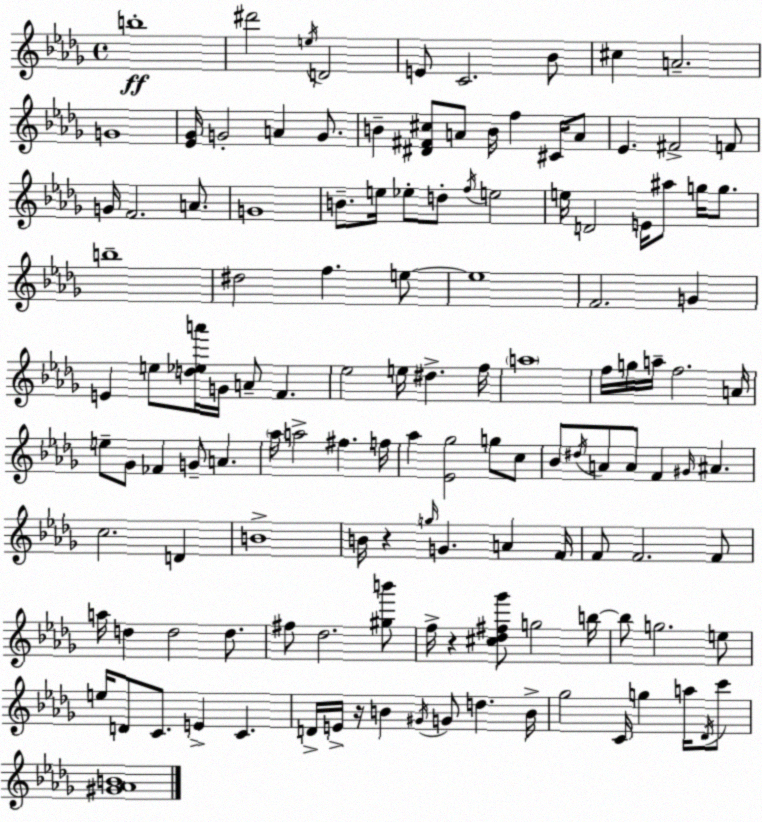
X:1
T:
M:C
L:1/8
K:Bbm
!ff!.=b8 | ^d'4 {/=e/2} =D4 | =E C6 B | ^c2 !tenuto!=A6 |
=G8 | [EG]/2 .=G4 =A2 =G3/2 | !tenuto!=B2 [^D^F^c] =A =B/2 =f2 ^C/2 =A | E3 !accent!^F4 =F |
=G/2 F6 =A3/2 | =G8 | !tenuto!=B3/2 =e/2 ._e .=d {/f/2} =e4 | =e/2 =D4 =E/2 ^a =g/2 =g3/2 |
!tenuto!=b8 | ^d4 f3 =e- | =e8 | F6 =G2 |
=E2 =e [=d_e=a']/2 =G/2 !tenuto!=A F3 | e4 =e/2 !accent!^d3 f/2 | =a8 | f/2 =g/2 !tenuto!=a/2 f6 =A/2 |
!tenuto!=e G _F2 !tenuto!=G =A3 | a/2 !accent!=a4 ^f3 =f/2 | a2 [Eg]4 =g c | B {/^d/2} =A =A F2 {^G/2} ^A3 |
c6 =D2 | !accent!=B8 | =B/2 z2 {=g/2} =G3 =A2 F/2 | F F6 F |
=a/2 =d2 =d4 =d3/2 | ^f d6 [^g=b'] | !accent!f/2 z2 [^cd^fg'] =g4 =b/2- | =b =g6 =e |
=e/2 =D C3/2 !accent!=E2 C3 | !accent!=D/2 !accent!=E/2 z/2 =B2 {/^G/2} =G =d3 !accent!=B/2 | g4 C/2 =g2 =a/2 {/D/2} c' | [^GA=B]8 |]